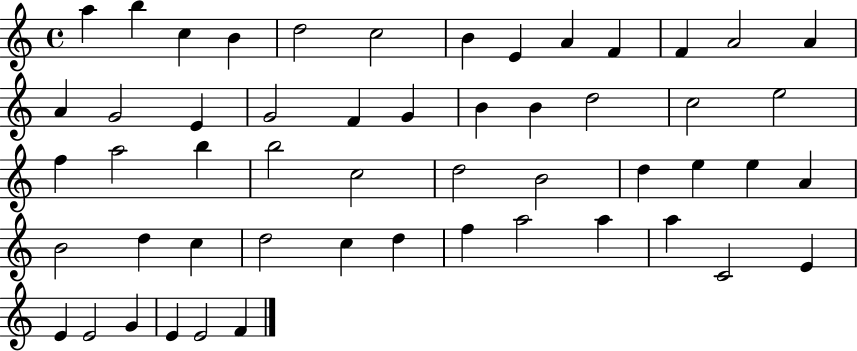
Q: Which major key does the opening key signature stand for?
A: C major